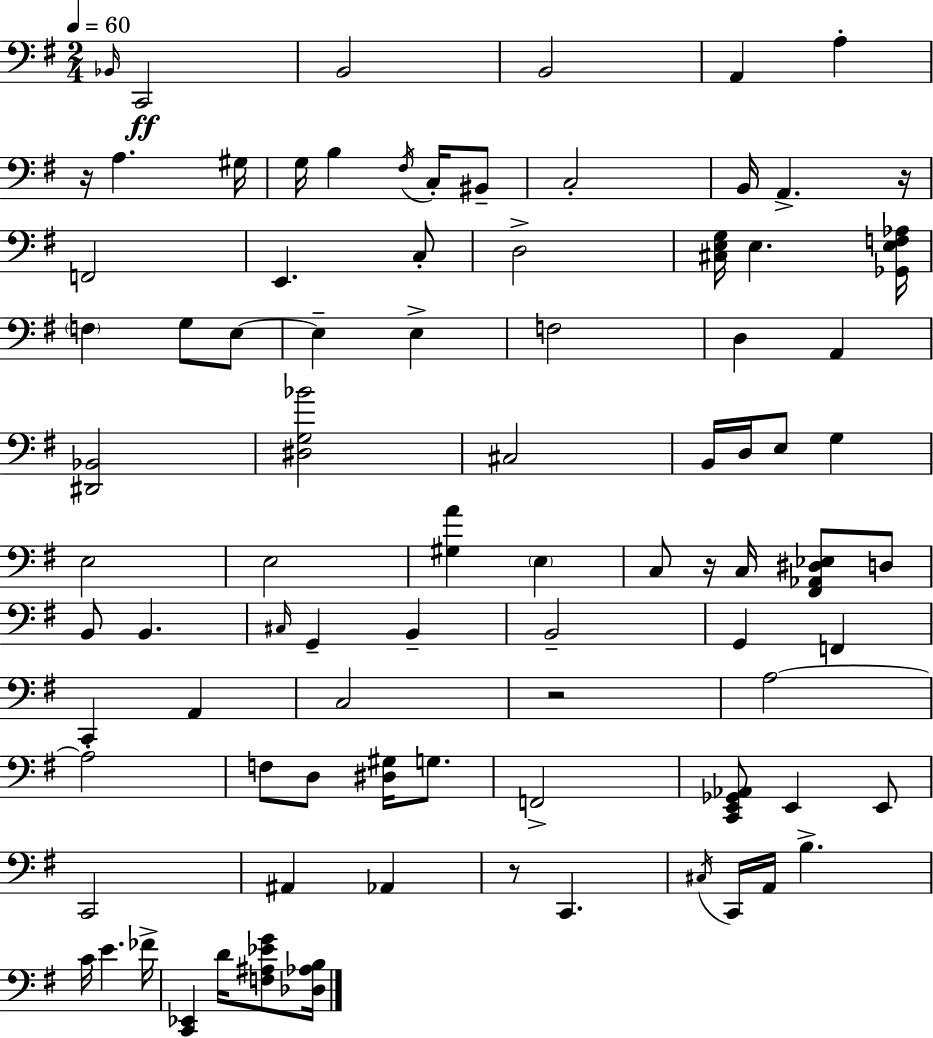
{Bb2/s} C2/h B2/h B2/h A2/q A3/q R/s A3/q. G#3/s G3/s B3/q {F#3/s} C3/s B#2/e C3/h B2/s A2/q. R/s F2/h E2/q. C3/e D3/h [C#3,E3,G3]/s E3/q. [Gb2,E3,F3,Ab3]/s F3/q G3/e E3/e E3/q E3/q F3/h D3/q A2/q [D#2,Bb2]/h [D#3,G3,Bb4]/h C#3/h B2/s D3/s E3/e G3/q E3/h E3/h [G#3,A4]/q E3/q C3/e R/s C3/s [F#2,Ab2,D#3,Eb3]/e D3/e B2/e B2/q. {C#3/s} G2/q B2/q B2/h G2/q F2/q C2/q A2/q C3/h R/h A3/h A3/h F3/e D3/e [D#3,G#3]/s G3/e. F2/h [C2,E2,Gb2,Ab2]/e E2/q E2/e C2/h A#2/q Ab2/q R/e C2/q. {C#3/s} C2/s A2/s B3/q. C4/s E4/q. Fb4/s [C2,Eb2]/q D4/s [F3,A#3,Eb4,G4]/e [Db3,Ab3,B3]/s